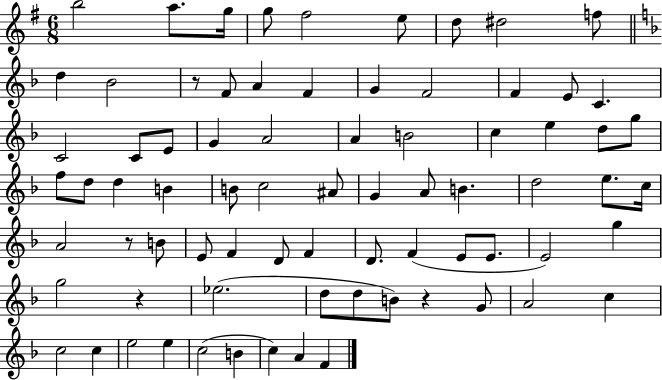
{
  \clef treble
  \numericTimeSignature
  \time 6/8
  \key g \major
  b''2 a''8. g''16 | g''8 fis''2 e''8 | d''8 dis''2 f''8 | \bar "||" \break \key f \major d''4 bes'2 | r8 f'8 a'4 f'4 | g'4 f'2 | f'4 e'8 c'4. | \break c'2 c'8 e'8 | g'4 a'2 | a'4 b'2 | c''4 e''4 d''8 g''8 | \break f''8 d''8 d''4 b'4 | b'8 c''2 ais'8 | g'4 a'8 b'4. | d''2 e''8. c''16 | \break a'2 r8 b'8 | e'8 f'4 d'8 f'4 | d'8. f'4( e'8 e'8. | e'2) g''4 | \break g''2 r4 | ees''2.( | d''8 d''8 b'8) r4 g'8 | a'2 c''4 | \break c''2 c''4 | e''2 e''4 | c''2( b'4 | c''4) a'4 f'4 | \break \bar "|."
}